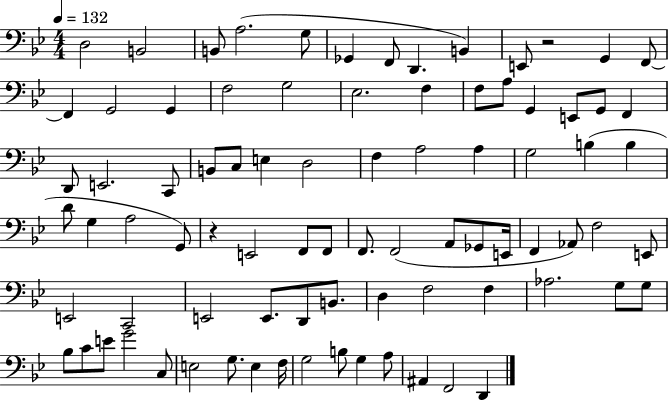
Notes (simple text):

D3/h B2/h B2/e A3/h. G3/e Gb2/q F2/e D2/q. B2/q E2/e R/h G2/q F2/e F2/q G2/h G2/q F3/h G3/h Eb3/h. F3/q F3/e A3/e G2/q E2/e G2/e F2/q D2/e E2/h. C2/e B2/e C3/e E3/q D3/h F3/q A3/h A3/q G3/h B3/q B3/q D4/e G3/q A3/h G2/e R/q E2/h F2/e F2/e F2/e. F2/h A2/e Gb2/e E2/s F2/q Ab2/e F3/h E2/e E2/h C2/h E2/h E2/e. D2/e B2/e. D3/q F3/h F3/q Ab3/h. G3/e G3/e Bb3/e C4/e E4/e G4/h C3/e E3/h G3/e. E3/q F3/s G3/h B3/e G3/q A3/e A#2/q F2/h D2/q